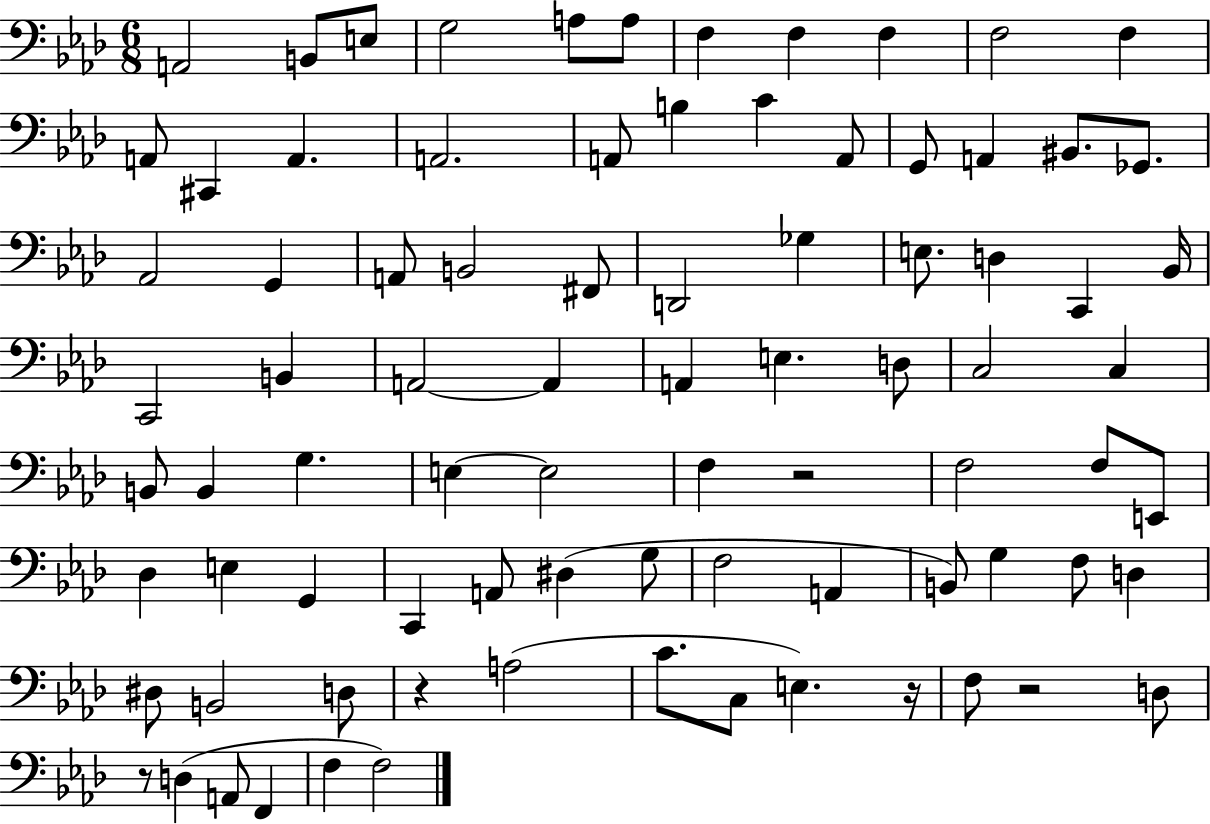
{
  \clef bass
  \numericTimeSignature
  \time 6/8
  \key aes \major
  a,2 b,8 e8 | g2 a8 a8 | f4 f4 f4 | f2 f4 | \break a,8 cis,4 a,4. | a,2. | a,8 b4 c'4 a,8 | g,8 a,4 bis,8. ges,8. | \break aes,2 g,4 | a,8 b,2 fis,8 | d,2 ges4 | e8. d4 c,4 bes,16 | \break c,2 b,4 | a,2~ a,4 | a,4 e4. d8 | c2 c4 | \break b,8 b,4 g4. | e4~ e2 | f4 r2 | f2 f8 e,8 | \break des4 e4 g,4 | c,4 a,8 dis4( g8 | f2 a,4 | b,8) g4 f8 d4 | \break dis8 b,2 d8 | r4 a2( | c'8. c8 e4.) r16 | f8 r2 d8 | \break r8 d4( a,8 f,4 | f4 f2) | \bar "|."
}